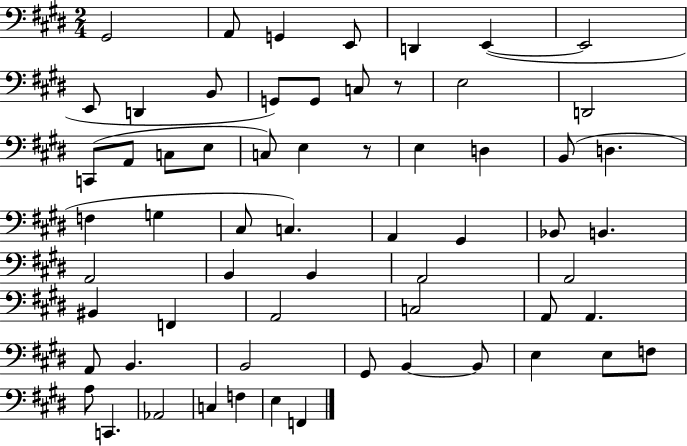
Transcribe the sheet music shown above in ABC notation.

X:1
T:
M:2/4
L:1/8
K:E clef=bass
G,,4 | A,, =G,,2 E,, | =D,,2 (E,,2- | E,,4 |
E,, =D,,2 B,, | =G,,) =G,, =C, z | E,4 | =D,,4 |
(=C,, A,, =C, E, | =C,) E,2 z | E,2 =D,2 | (B,, =D,3 |
=F,2 =G,2 | C, =C,3) | A,,2 G,,2 | _B,, =B,,3 |
A,,4 | B,,2 B,,2 | A,,4 | A,,4 |
^B,,2 =F,,2 | A,,4 | =C,4 | A,, A,,3 |
A,, B,,3 | B,,4 | G,, B,,2- B,, | E,2 E, =F, |
A, =C,,3 | _A,,4 | =C,2 =F,2 | E,2 =F,,2 |]